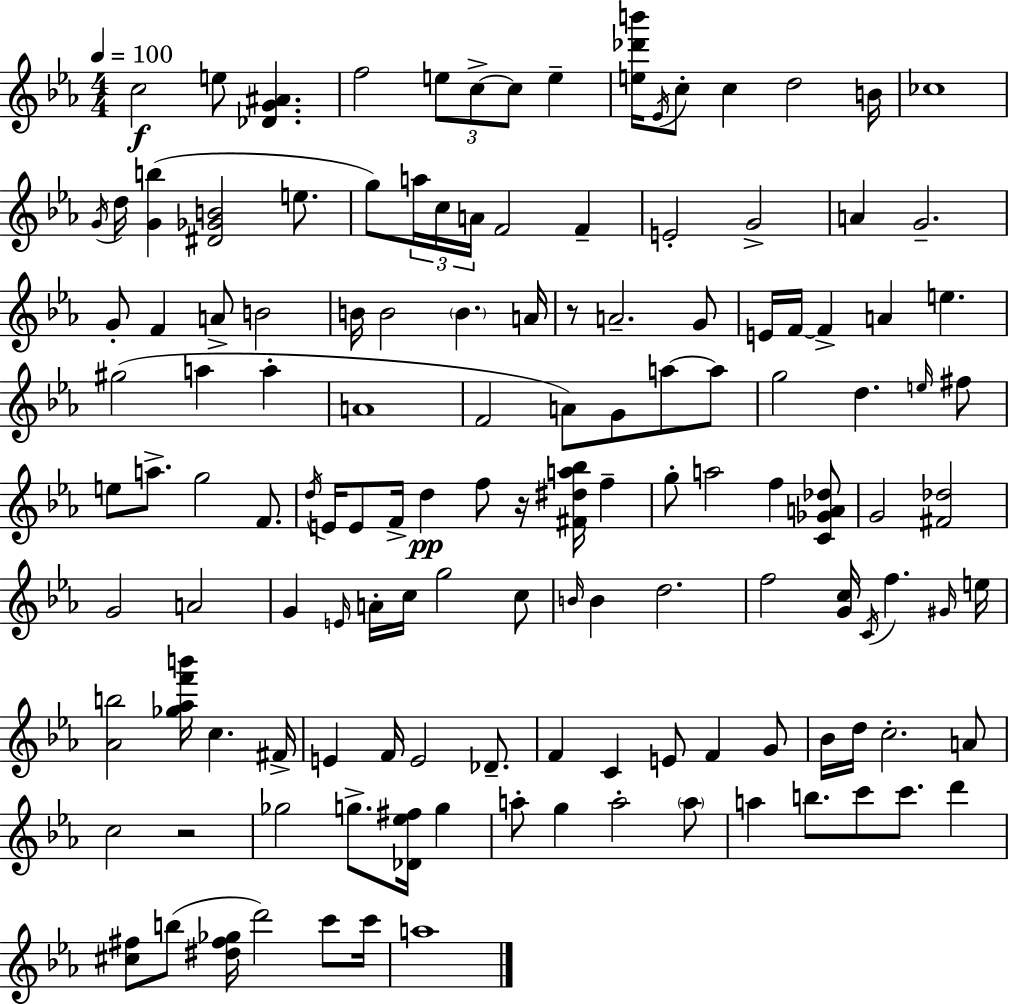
C5/h E5/e [Db4,G4,A#4]/q. F5/h 3(E5/e C5/e C5/e) E5/q [E5,Db6,B6]/s {Eb4/s} C5/e C5/q D5/h B4/s Cb5/w {G4/s} D5/s [G4,B5]/q [D#4,Gb4,B4]/h E5/e. G5/e 3(A5/s C5/s A4/s) F4/h F4/q E4/h G4/h A4/q G4/h. G4/e F4/q A4/e B4/h B4/s B4/h B4/q. A4/s R/e A4/h. G4/e E4/s F4/s F4/q A4/q E5/q. G#5/h A5/q A5/q A4/w F4/h A4/e G4/e A5/e A5/e G5/h D5/q. {E5/s} F#5/e E5/e A5/e. G5/h F4/e. {D5/s} E4/s E4/e F4/s D5/q F5/e R/s [F#4,D#5,A5,Bb5]/s F5/q G5/e A5/h F5/q [C4,Gb4,A4,Db5]/e G4/h [F#4,Db5]/h G4/h A4/h G4/q {E4/s} A4/s C5/s G5/h C5/e {B4/s} B4/q D5/h. F5/h [G4,C5]/s {C4/s} F5/q. {G#4/s} E5/s [Ab4,B5]/h [Gb5,Ab5,F6,B6]/s C5/q. F#4/s E4/q F4/s E4/h Db4/e. F4/q C4/q E4/e F4/q G4/e Bb4/s D5/s C5/h. A4/e C5/h R/h Gb5/h G5/e. [Db4,Eb5,F#5]/s G5/q A5/e G5/q A5/h A5/e A5/q B5/e. C6/e C6/e. D6/q [C#5,F#5]/e B5/e [D#5,F#5,Gb5]/s D6/h C6/e C6/s A5/w